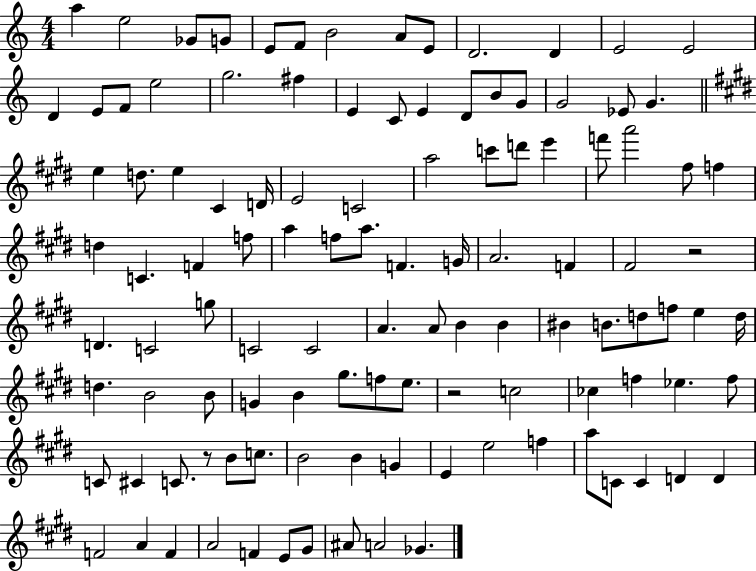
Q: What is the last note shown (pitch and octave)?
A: Gb4